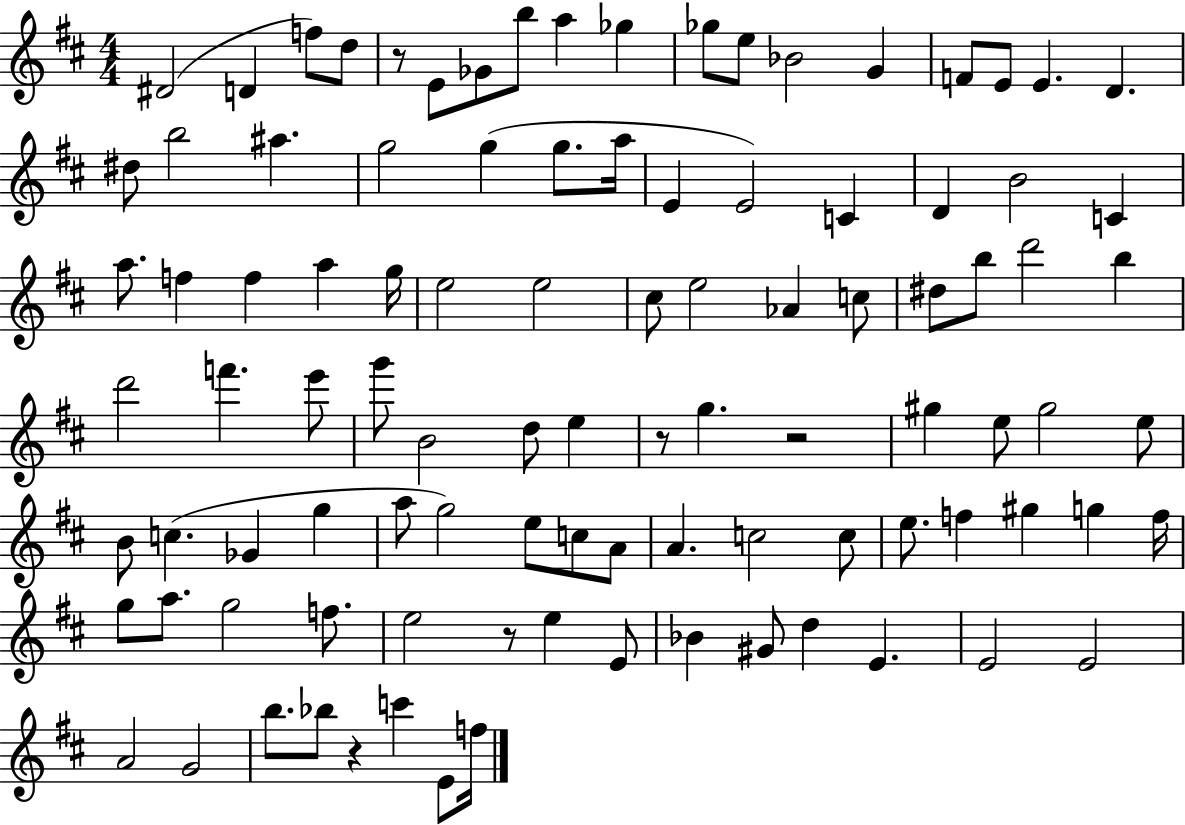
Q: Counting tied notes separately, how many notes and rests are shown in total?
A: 99